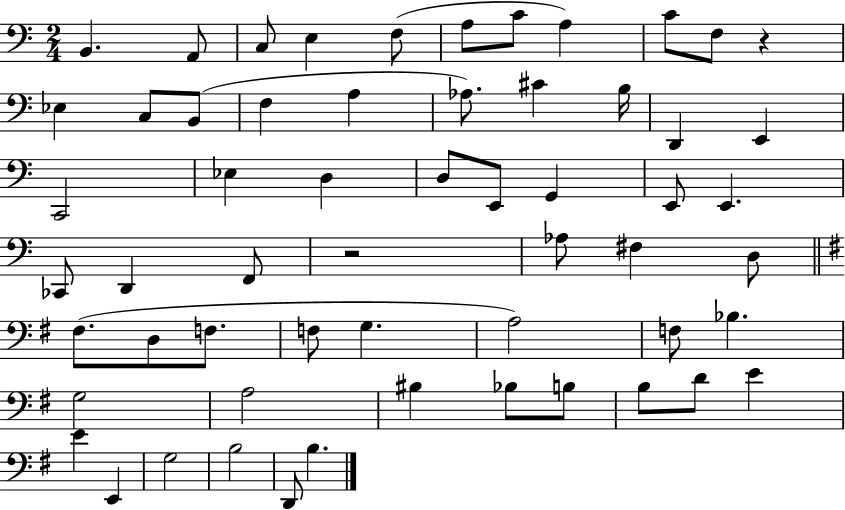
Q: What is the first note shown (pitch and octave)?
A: B2